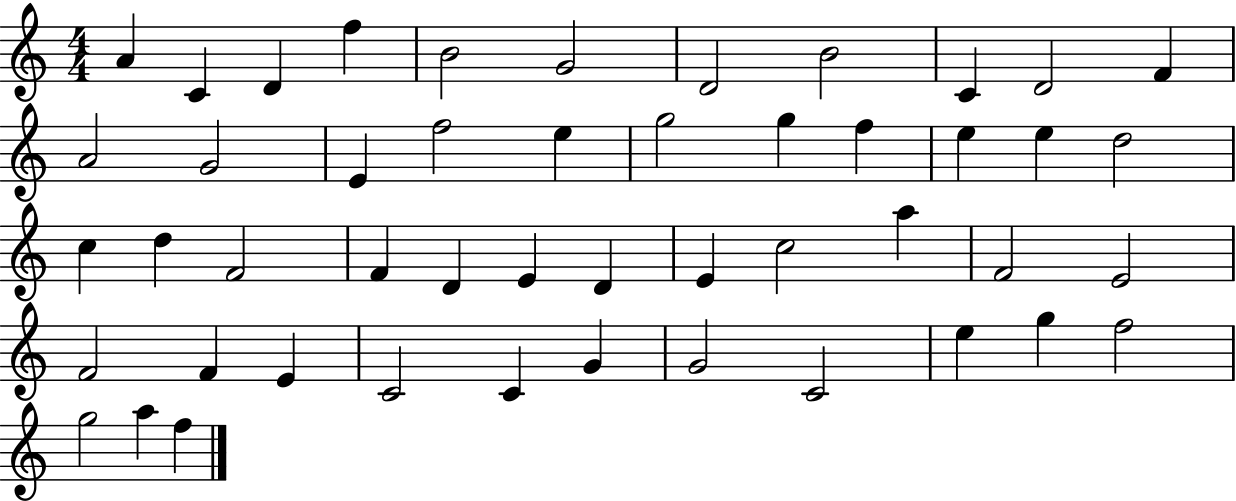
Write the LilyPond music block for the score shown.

{
  \clef treble
  \numericTimeSignature
  \time 4/4
  \key c \major
  a'4 c'4 d'4 f''4 | b'2 g'2 | d'2 b'2 | c'4 d'2 f'4 | \break a'2 g'2 | e'4 f''2 e''4 | g''2 g''4 f''4 | e''4 e''4 d''2 | \break c''4 d''4 f'2 | f'4 d'4 e'4 d'4 | e'4 c''2 a''4 | f'2 e'2 | \break f'2 f'4 e'4 | c'2 c'4 g'4 | g'2 c'2 | e''4 g''4 f''2 | \break g''2 a''4 f''4 | \bar "|."
}